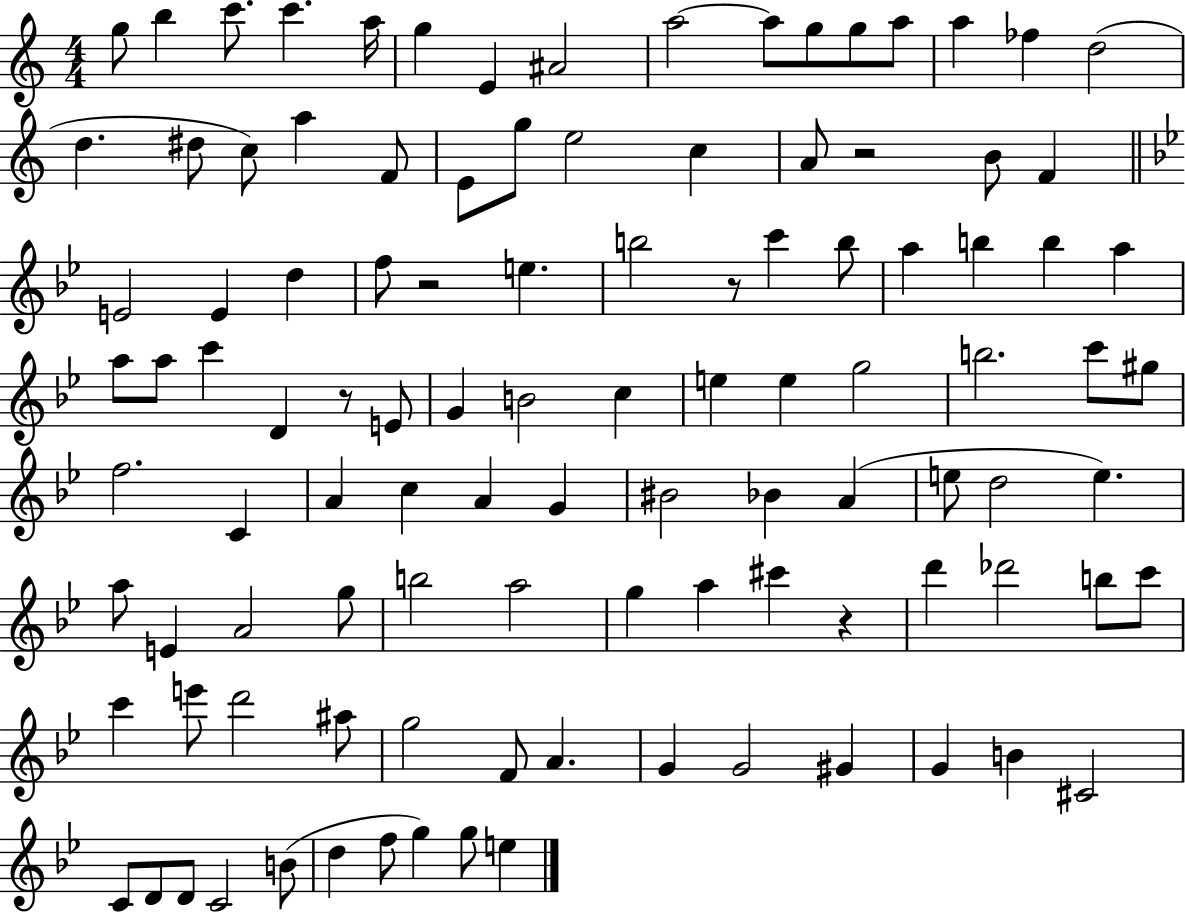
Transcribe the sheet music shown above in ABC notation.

X:1
T:
M:4/4
L:1/8
K:C
g b2 c'3/2 c'3 a/2 | g2 E2 ^A4 | a4- a g g a | a2 _f2 (d4 |
d3 ^d c) a2 F | E g e4 c2 | A z4 B F2 ||
K:Bb
=E4 =E2 d2 | f z4 =e3 | =b4 z c'2 =b | a2 =b2 =b2 a2 |
a a c'2 D2 z =E | G2 =B4 c2 | =e2 =e2 g4 | =b6 c' ^g |
f6 C2 | A2 c2 A2 G2 | ^B4 _B2 (A2 | =e d4 =e3) |
a =E2 A4 g | =b4 a4 | g2 a2 ^c'2 z2 | d'2 _d'4 =b c' |
c'2 =e' d'4 ^a | g4 F A3 | G2 G4 ^G2 | G2 =B2 ^C4 |
C D D C4 (=B | d2 f g2) g =e2 |]